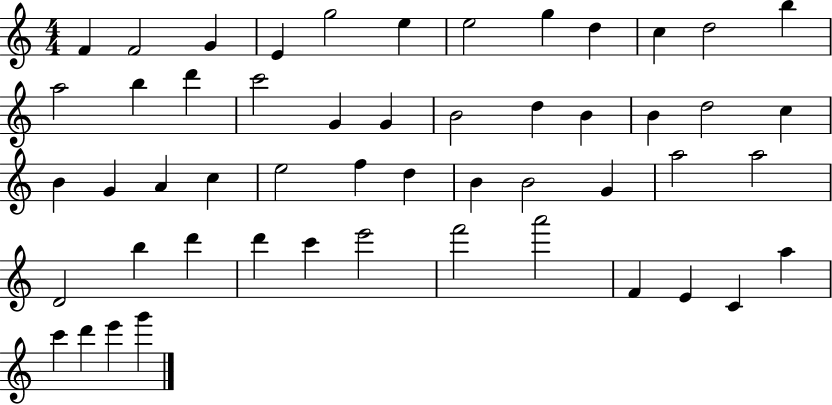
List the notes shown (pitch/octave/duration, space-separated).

F4/q F4/h G4/q E4/q G5/h E5/q E5/h G5/q D5/q C5/q D5/h B5/q A5/h B5/q D6/q C6/h G4/q G4/q B4/h D5/q B4/q B4/q D5/h C5/q B4/q G4/q A4/q C5/q E5/h F5/q D5/q B4/q B4/h G4/q A5/h A5/h D4/h B5/q D6/q D6/q C6/q E6/h F6/h A6/h F4/q E4/q C4/q A5/q C6/q D6/q E6/q G6/q